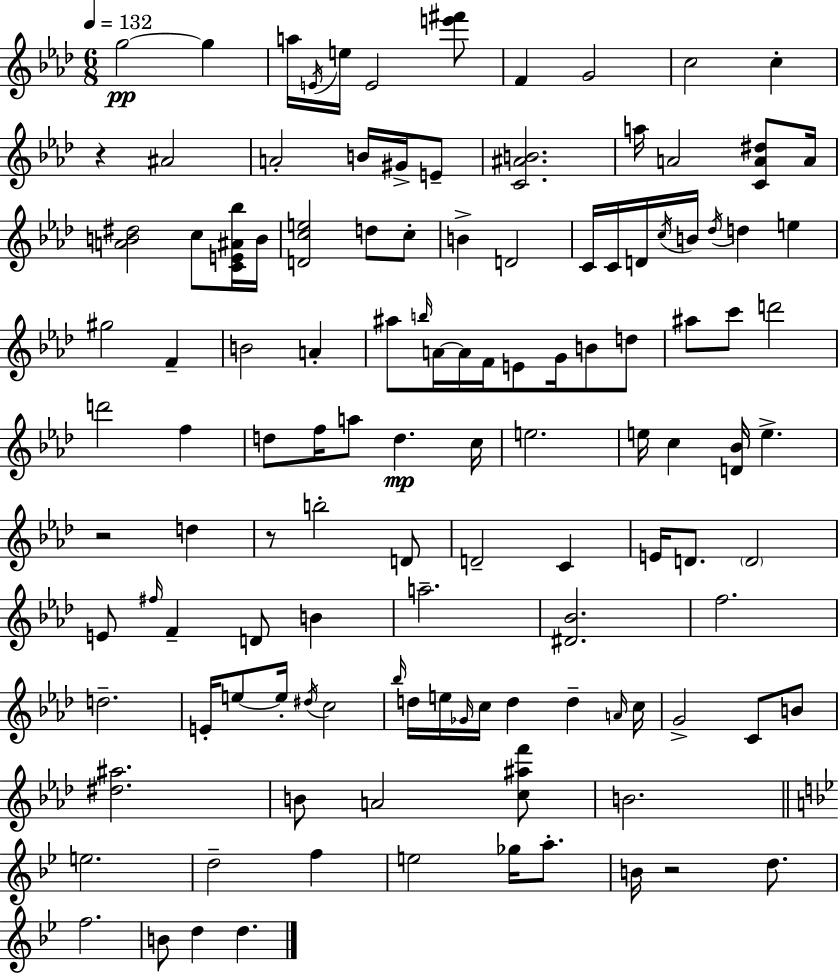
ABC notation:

X:1
T:
M:6/8
L:1/8
Q:1/4=132
K:Fm
!pp!g4- g2 | =a/2 {/=E/2} =e/2 =E4 [=e'^f'] | F2 G4 | c4 .c2 |
z2 ^A4 | .=A4 =B/2 !accent!^G/2 !tenuto!=E | [C^A=B]6 | =a/2 =A4 [C=A^d] =A/2 |
[=A=B^d]4 c [C=E^A_b]/2 =B/2 | [=Dc=e]4 =d .c | !accent!=B2 =D4 | C/2 C/2 =D/2 {/c/2} =B/2 {/_d/2} =d2 =e2 |
^g4 !tenuto!F2 | =B4 .=A2 | ^a {=b/2} =A/2- =A/2 F/2 =E G/2 =B =d | ^a c' =d'4 |
=d'4 f2 | =d f/2 =a !mp!=d3 c/2 | =e6 | =e/2 c2 [=DB]/2 !accent!=e3 |
z4 =d2 | z .=b4 =D | !tenuto!=D4 C2 | =E/2 =D3/2 =D4 |
=E {^f/2} !tenuto!=F2 =D =B2 | !tenuto!=a6 | [^DB]6 | f6 |
!tenuto!=d6 | .=E/2 =e- .=e/2 {/^d/2} c4 | {b/2} =d/2 =e/2 {_G/2} c/2 =d2 !tenuto!=d2 {=A/2} c/2 | !accent!G4 C =B |
[^d^a]6 | =B =A4 [c^af'] | =B6 ||
K:Gm
=e6 | !tenuto!d4 f2 | =e4 _g/2 .a3/2 | =B/2 z4 d3/2 |
f6 | =B d2 d3 |]